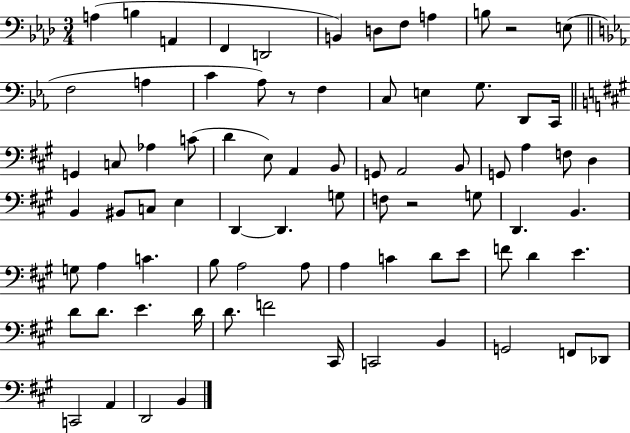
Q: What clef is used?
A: bass